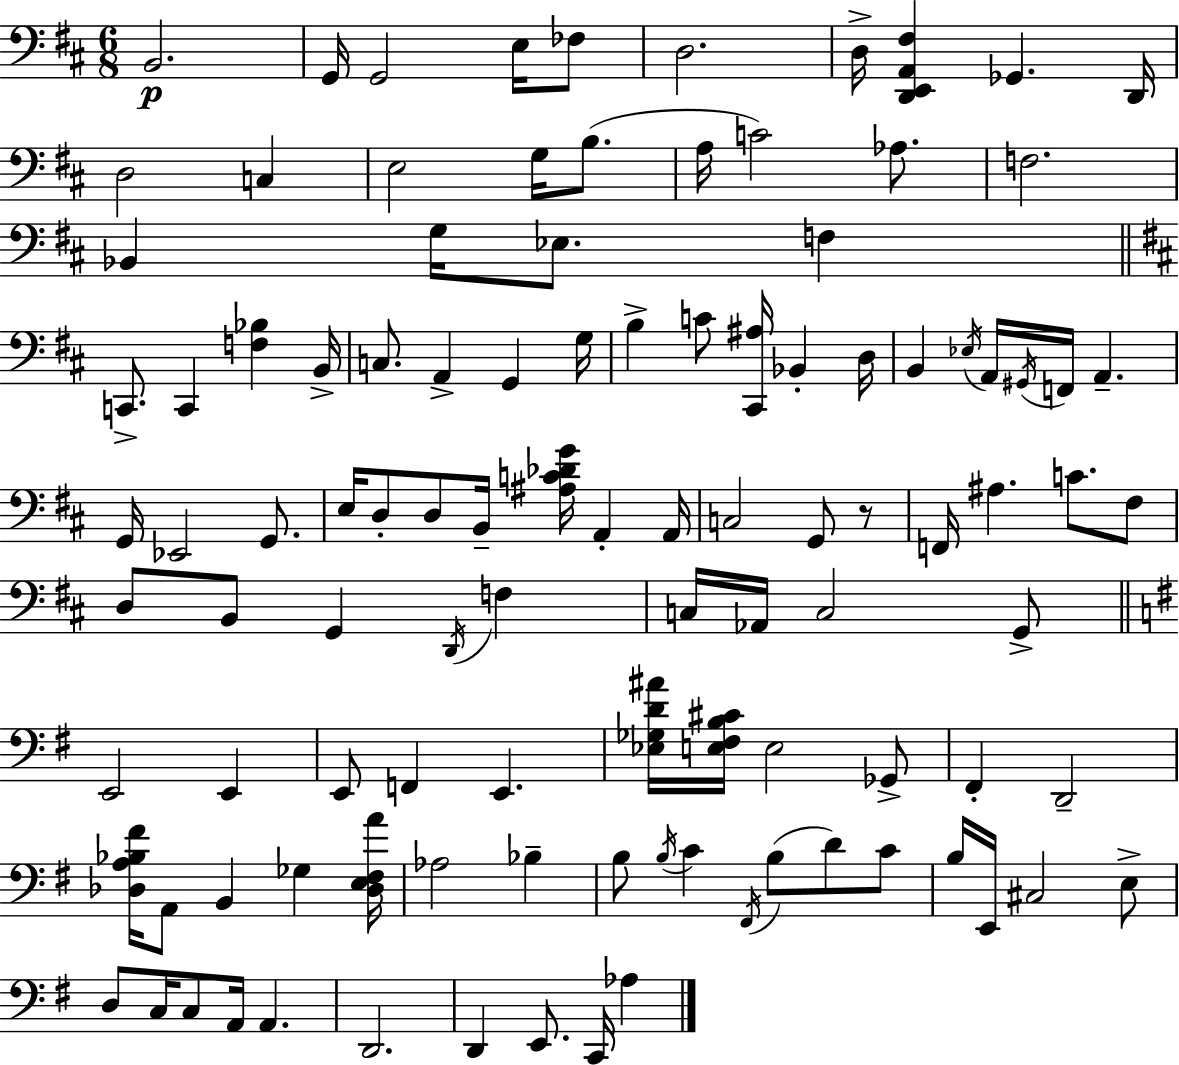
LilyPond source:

{
  \clef bass
  \numericTimeSignature
  \time 6/8
  \key d \major
  b,2.\p | g,16 g,2 e16 fes8 | d2. | d16-> <d, e, a, fis>4 ges,4. d,16 | \break d2 c4 | e2 g16 b8.( | a16 c'2) aes8. | f2. | \break bes,4 g16 ees8. f4 | \bar "||" \break \key b \minor c,8.-> c,4 <f bes>4 b,16-> | c8. a,4-> g,4 g16 | b4-> c'8 <cis, ais>16 bes,4-. d16 | b,4 \acciaccatura { ees16 } a,16 \acciaccatura { gis,16 } f,16 a,4.-- | \break g,16 ees,2 g,8. | e16 d8-. d8 b,16-- <ais c' des' g'>16 a,4-. a,16 | c2 g,8 r8 | f,16 ais4. c'8. fis8 | \break d8 b,8 g,4 \acciaccatura { d,16 } f4 | c16 aes,16 c2 g,8-> | \bar "||" \break \key g \major e,2 e,4 | e,8 f,4 e,4. | <ees ges d' ais'>16 <e fis b cis'>16 e2 ges,8-> | fis,4-. d,2-- | \break <des a bes fis'>16 a,8 b,4 ges4 <des e fis a'>16 | aes2 bes4-- | b8 \acciaccatura { b16 } c'4 \acciaccatura { fis,16 }( b8 d'8) c'8 | b16 e,16 cis2 e8-> | \break d8 c16 c8 a,16 a,4. | d,2. | d,4 e,8. c,16 aes4 | \bar "|."
}